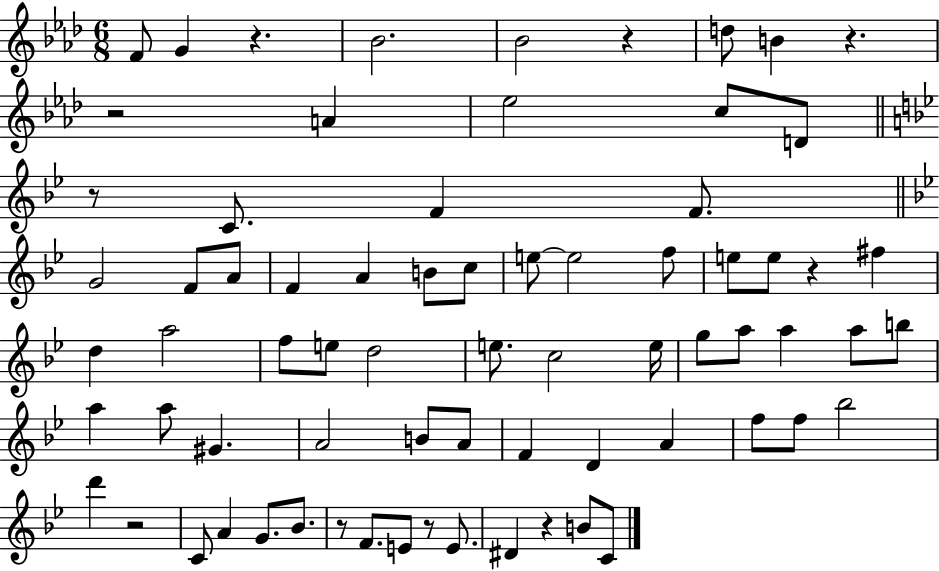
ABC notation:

X:1
T:
M:6/8
L:1/8
K:Ab
F G2 z3 | B6 | B4 z2 | =d =B2 z3 |
z4 =A2 | e4 c =D ||
K:Bb
z C3/2 F2 F3/2 ||
K:Bb
G4 F A | F2 A2 =B c | =e- =e4 f | =e =e z2 ^f2 |
d2 a4 | f =e d4 | =e3/2 c4 =e/2 | g a a2 a =b |
a2 a ^G3 | A4 =B A | F2 D2 A2 | f f b4 |
d'2 z4 | C A2 G3/2 B3/2 | z F3/2 =E z =E3/2 | ^D2 z2 =B C |]